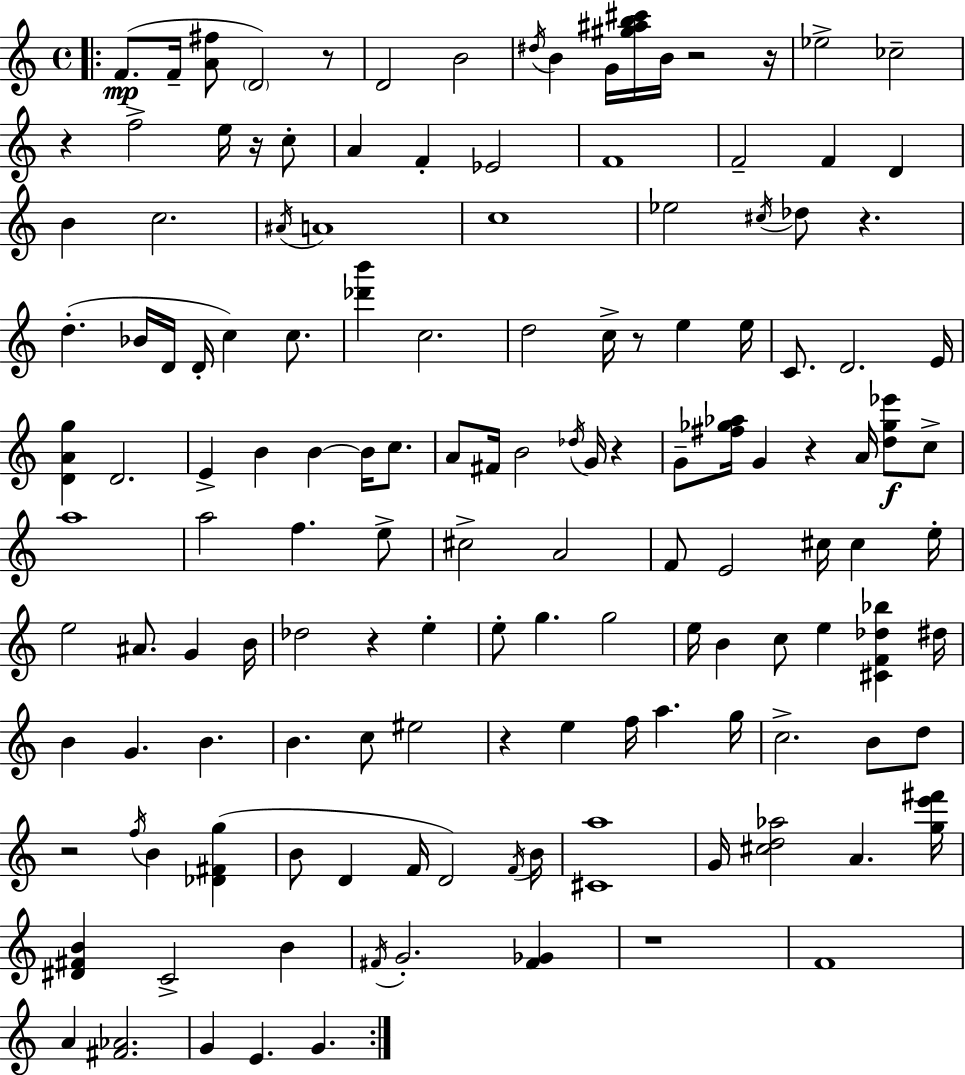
F4/e. F4/s [A4,F#5]/e D4/h R/e D4/h B4/h {D#5/s} B4/q G4/s [G#5,A#5,B5,C#6]/s B4/s R/h R/s Eb5/h Cb5/h R/q F5/h E5/s R/s C5/e A4/q F4/q Eb4/h F4/w F4/h F4/q D4/q B4/q C5/h. {A#4/s} A4/w C5/w Eb5/h {C#5/s} Db5/e R/q. D5/q. Bb4/s D4/s D4/s C5/q C5/e. [Db6,B6]/q C5/h. D5/h C5/s R/e E5/q E5/s C4/e. D4/h. E4/s [D4,A4,G5]/q D4/h. E4/q B4/q B4/q B4/s C5/e. A4/e F#4/s B4/h {Db5/s} G4/s R/q G4/e [F#5,Gb5,Ab5]/s G4/q R/q A4/s [D5,Gb5,Eb6]/e C5/e A5/w A5/h F5/q. E5/e C#5/h A4/h F4/e E4/h C#5/s C#5/q E5/s E5/h A#4/e. G4/q B4/s Db5/h R/q E5/q E5/e G5/q. G5/h E5/s B4/q C5/e E5/q [C#4,F4,Db5,Bb5]/q D#5/s B4/q G4/q. B4/q. B4/q. C5/e E#5/h R/q E5/q F5/s A5/q. G5/s C5/h. B4/e D5/e R/h {F5/s} B4/q [Db4,F#4,G5]/q B4/e D4/q F4/s D4/h {F4/s} B4/s [C#4,A5]/w G4/s [C#5,D5,Ab5]/h A4/q. [G5,E6,F#6]/s [D#4,F#4,B4]/q C4/h B4/q {F#4/s} G4/h. [F#4,Gb4]/q R/w F4/w A4/q [F#4,Ab4]/h. G4/q E4/q. G4/q.